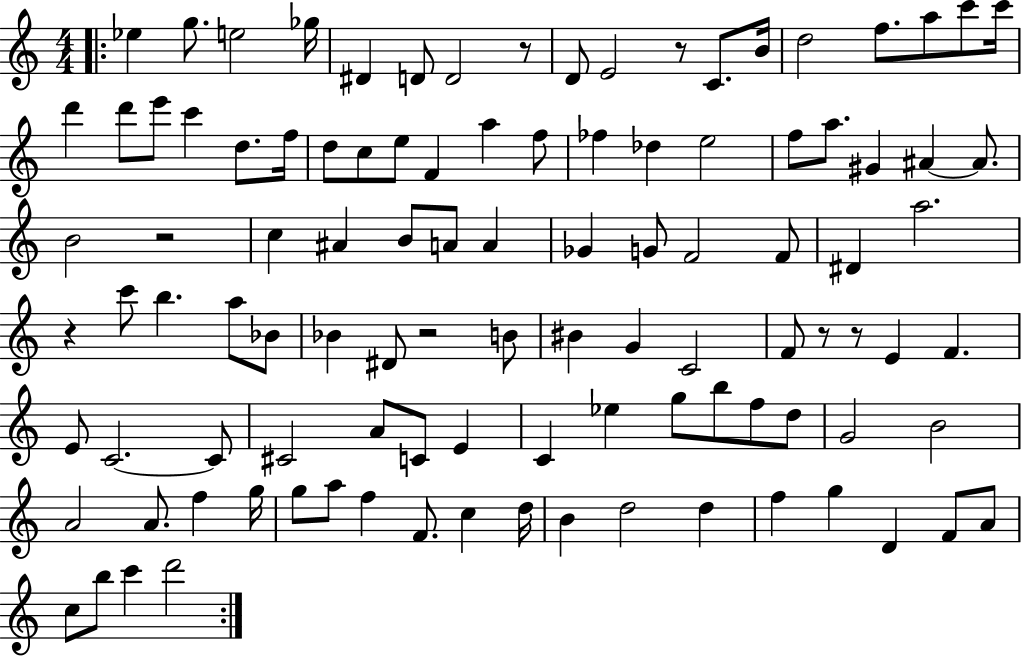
{
  \clef treble
  \numericTimeSignature
  \time 4/4
  \key c \major
  \repeat volta 2 { \bar ".|:" ees''4 g''8. e''2 ges''16 | dis'4 d'8 d'2 r8 | d'8 e'2 r8 c'8. b'16 | d''2 f''8. a''8 c'''8 c'''16 | \break d'''4 d'''8 e'''8 c'''4 d''8. f''16 | d''8 c''8 e''8 f'4 a''4 f''8 | fes''4 des''4 e''2 | f''8 a''8. gis'4 ais'4~ ais'8. | \break b'2 r2 | c''4 ais'4 b'8 a'8 a'4 | ges'4 g'8 f'2 f'8 | dis'4 a''2. | \break r4 c'''8 b''4. a''8 bes'8 | bes'4 dis'8 r2 b'8 | bis'4 g'4 c'2 | f'8 r8 r8 e'4 f'4. | \break e'8 c'2.~ c'8 | cis'2 a'8 c'8 e'4 | c'4 ees''4 g''8 b''8 f''8 d''8 | g'2 b'2 | \break a'2 a'8. f''4 g''16 | g''8 a''8 f''4 f'8. c''4 d''16 | b'4 d''2 d''4 | f''4 g''4 d'4 f'8 a'8 | \break c''8 b''8 c'''4 d'''2 | }
}